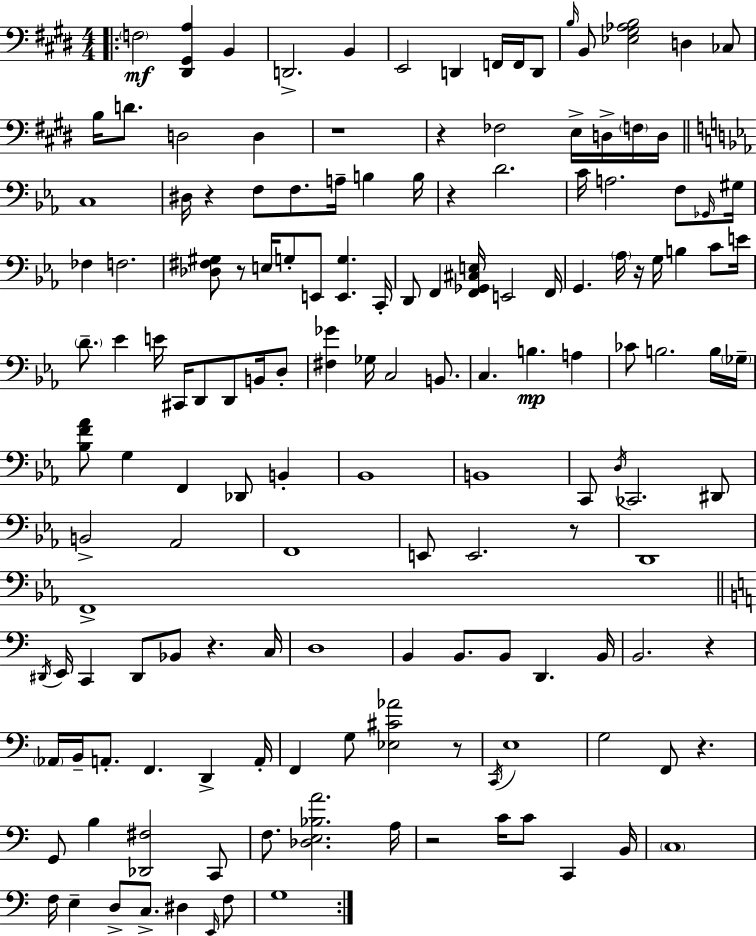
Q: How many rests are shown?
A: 12